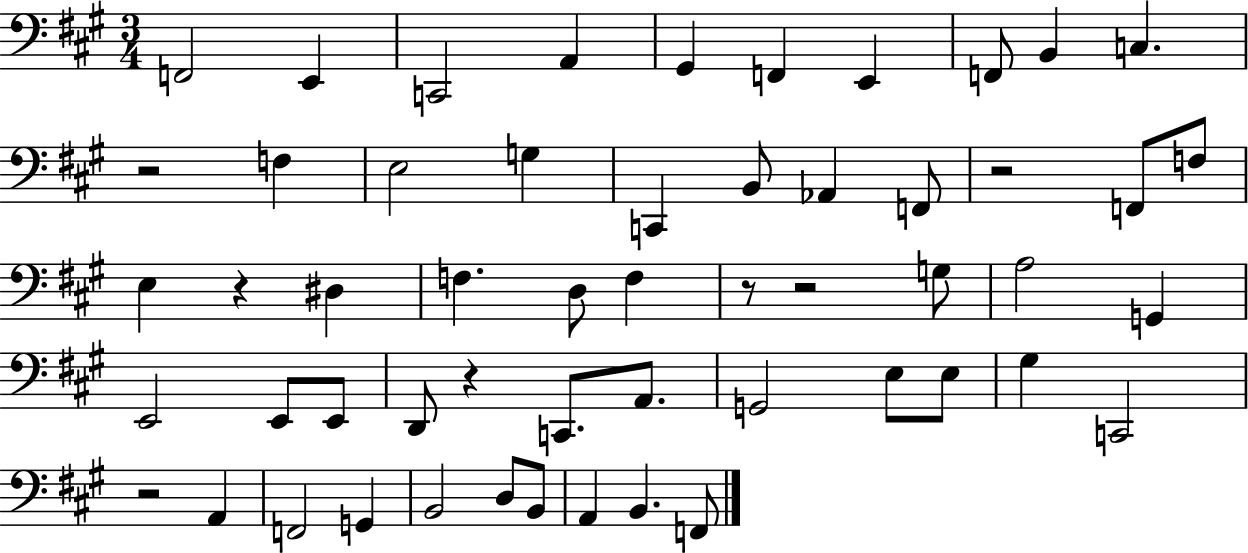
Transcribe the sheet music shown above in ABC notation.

X:1
T:
M:3/4
L:1/8
K:A clef=bass
=F,,4 E,,2 | =C,,4 A,,2 | G,,2 =F,,2 E,,2 | =F,, B,,2 =C,3 |
z4 =F,2 | E,4 =G,2 | =C,,2 B,, _A,,2 =F,, | z4 =F,, =F, |
E,2 z2 ^D,2 | =F,3 D, =F,2 | z z4 =G, | A,4 =G,,2 |
E,,4 E,, E,, | D,, z2 =C,,3/2 A,,3/2 | =G,,4 E, E, | G,2 =C,,4 |
z4 A,,2 | =F,,4 =G,,2 | B,,4 D, B,, | A,,2 B,,3 =F,, |]